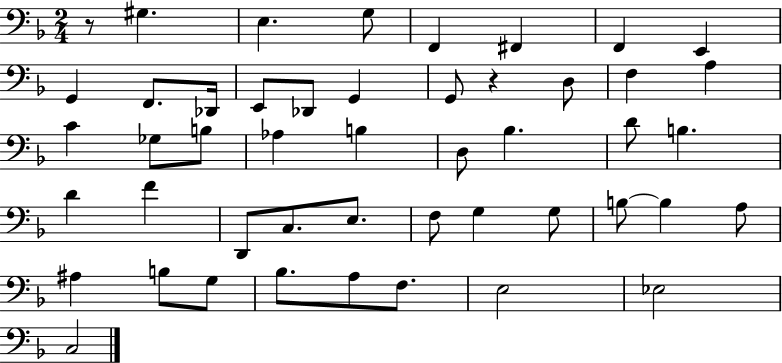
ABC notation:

X:1
T:
M:2/4
L:1/8
K:F clef=bass
z ^G,3 | E,3 G, | F,,2 ^F,,2 | F,,2 E,,2 |
G,,2 F,,3/2 _D,,/2 | E,, _D,, G,,2 | G,, z2 D, | F,2 A,2 |
C2 _G, =B, | _A,2 =B,2 | D, B,3 | D =B,3 |
D2 F2 | D,, C,3/2 E,3/2 | F, G,2 G, | =B,- =B,2 A, |
^A,2 =B, G, | B,3/2 A, F,3/2 | E,4 | _E,4 |
C,4 |]